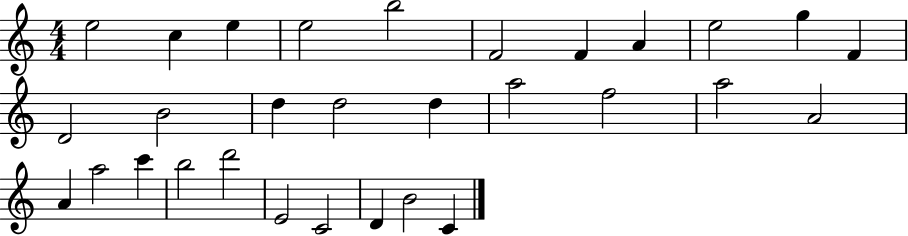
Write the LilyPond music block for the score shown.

{
  \clef treble
  \numericTimeSignature
  \time 4/4
  \key c \major
  e''2 c''4 e''4 | e''2 b''2 | f'2 f'4 a'4 | e''2 g''4 f'4 | \break d'2 b'2 | d''4 d''2 d''4 | a''2 f''2 | a''2 a'2 | \break a'4 a''2 c'''4 | b''2 d'''2 | e'2 c'2 | d'4 b'2 c'4 | \break \bar "|."
}